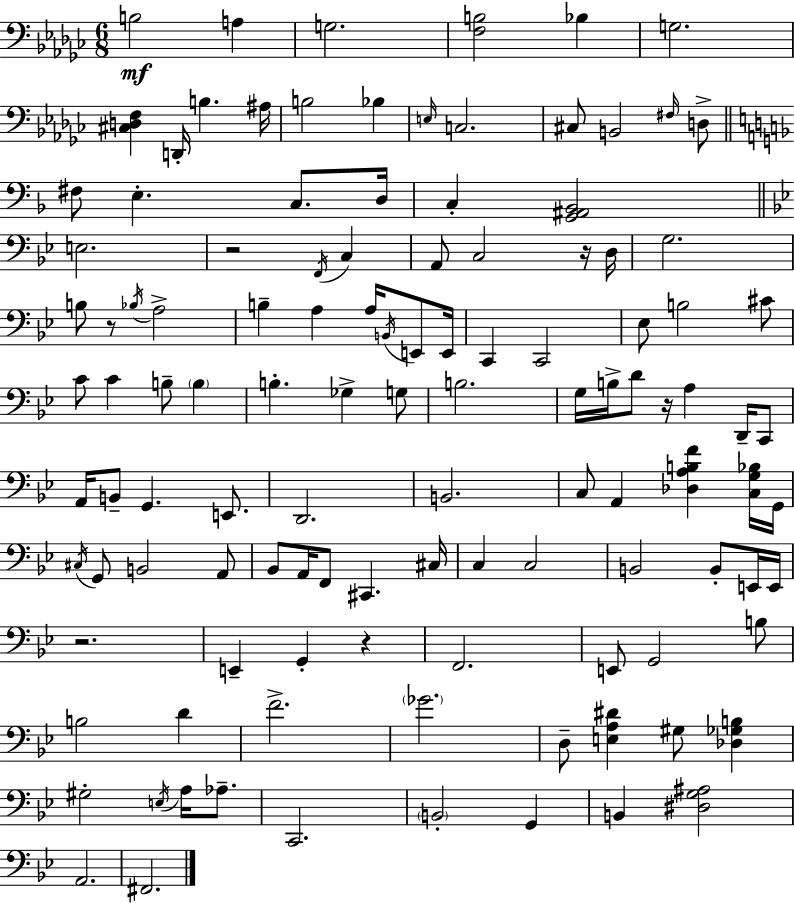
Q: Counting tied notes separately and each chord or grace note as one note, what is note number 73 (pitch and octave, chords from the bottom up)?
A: B2